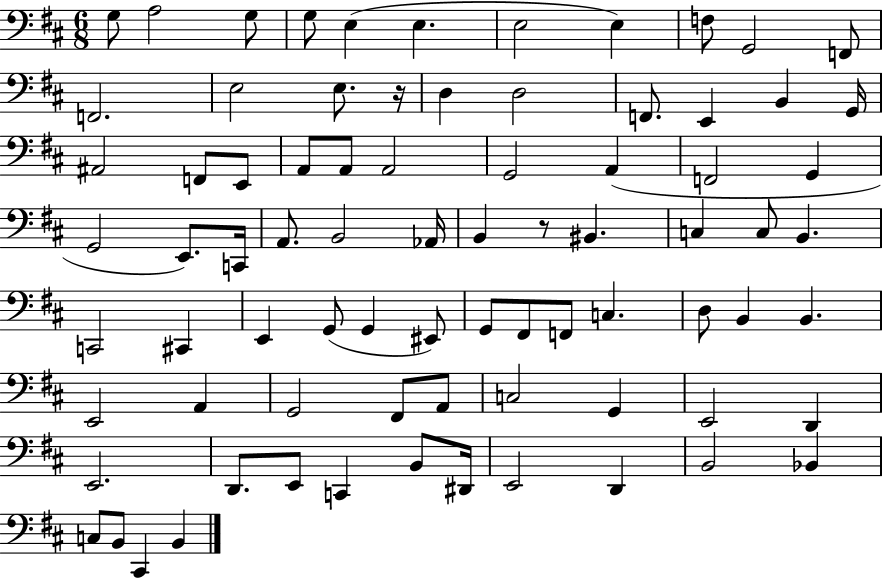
X:1
T:
M:6/8
L:1/8
K:D clef=bass
G, A,4 G, | G, (E,2 E,3 | E,4 E,2) | =F, G,,4 =F,, |
=F,,6 | E,4 E,3/2 z/2 | D,2 D,4 | =F,,3/2 E,,2 B,,2 G,,/2 |
^A,,4 =F,, E,, | A,, A,, A,,4 | G,,4 (A,,2 | =F,,4 G,,2 |
G,,4 E,,3/2) =C,,/2 | A,,3/2 B,,4 _A,,/2 | B,,2 z ^B,,3 | =C,2 =C, B,,3 |
=C,,4 ^C,,2 | E,,2 (G,, G,,2 ^E,,) | G,, F,, =F,, =C,3 | D, B,,2 B,,3 |
E,,4 A,,2 | G,,4 F,, A,, | =C,4 G,,2 | E,,4 D,,2 |
E,,6 | D,,3/2 E,, =C,,2 B,, ^D,,/2 | E,,4 D,,2 | B,,4 _B,,2 |
=C, B,, ^C,,2 B,,2 |]